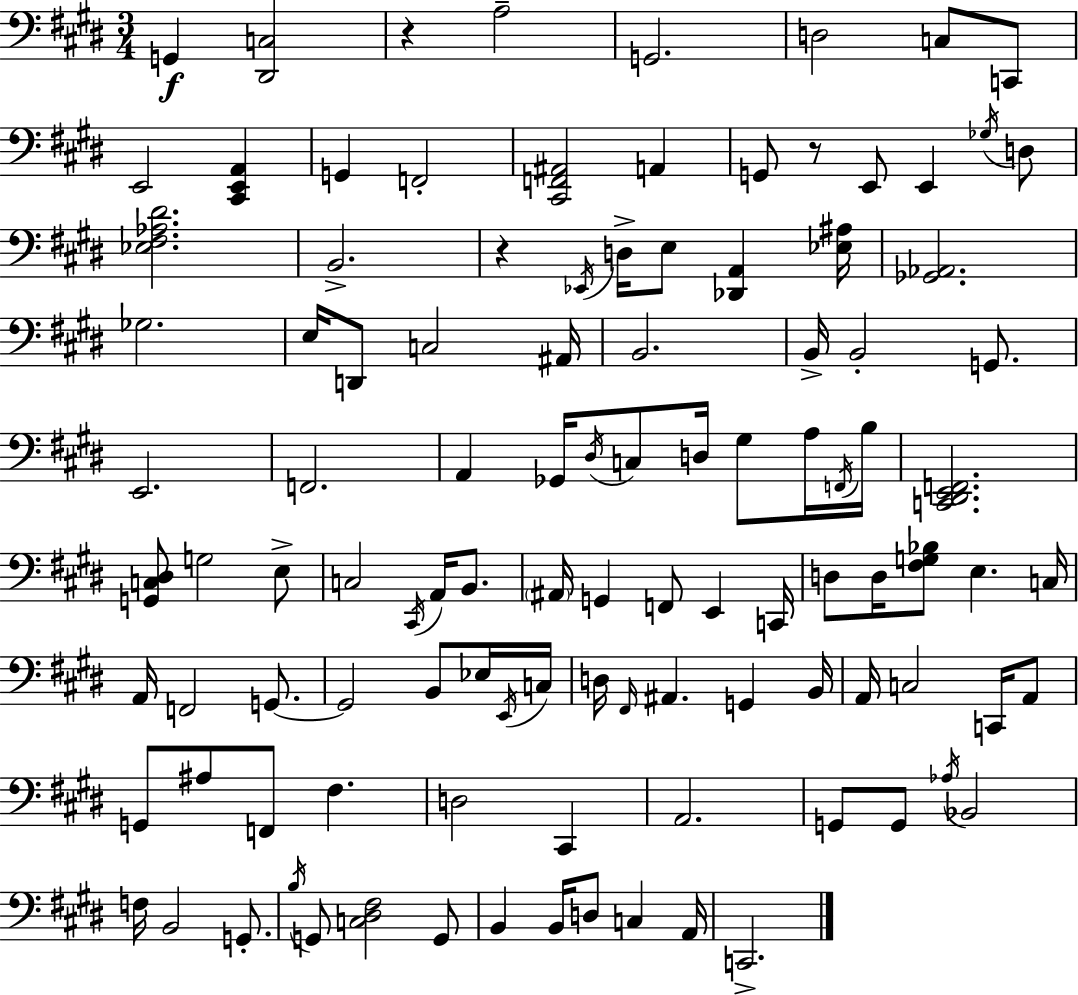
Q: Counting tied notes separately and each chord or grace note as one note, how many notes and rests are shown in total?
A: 108